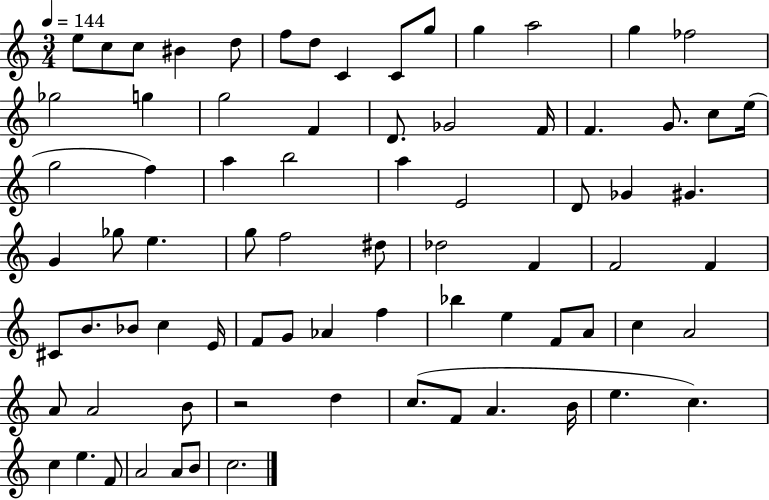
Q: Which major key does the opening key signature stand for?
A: C major